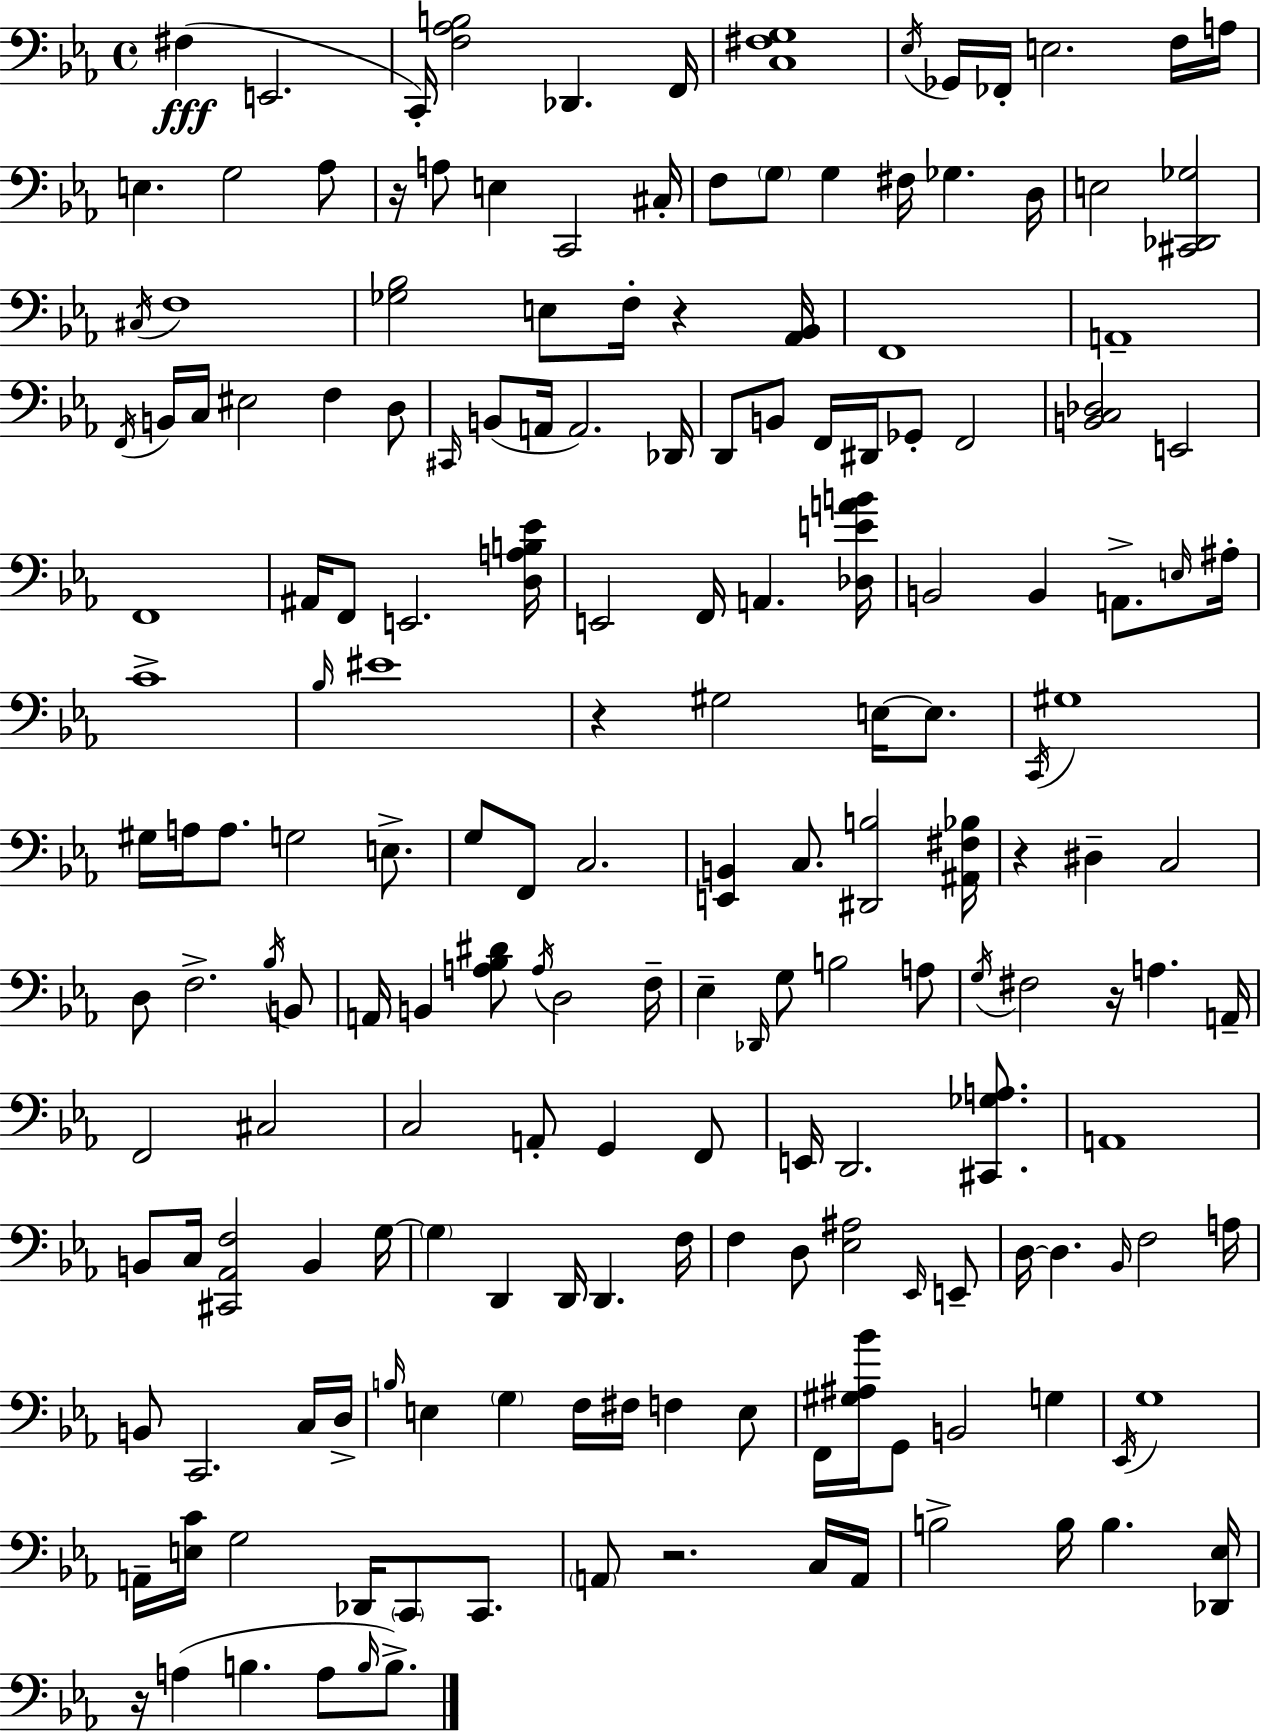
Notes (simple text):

F#3/q E2/h. C2/s [F3,Ab3,B3]/h Db2/q. F2/s [C3,F#3,G3]/w {Eb3/s} Gb2/s Fb2/s E3/h. F3/s A3/s E3/q. G3/h Ab3/e R/s A3/e E3/q C2/h C#3/s F3/e G3/e G3/q F#3/s Gb3/q. D3/s E3/h [C#2,Db2,Gb3]/h {C#3/s} F3/w [Gb3,Bb3]/h E3/e F3/s R/q [Ab2,Bb2]/s F2/w A2/w {F2/s} B2/s C3/s E#3/h F3/q D3/e {C#2/s} B2/e A2/s A2/h. Db2/s D2/e B2/e F2/s D#2/s Gb2/e F2/h [B2,C3,Db3]/h E2/h F2/w A#2/s F2/e E2/h. [D3,A3,B3,Eb4]/s E2/h F2/s A2/q. [Db3,E4,A4,B4]/s B2/h B2/q A2/e. {E3/s} A#3/s C4/w {Bb3/s} E#4/w R/q G#3/h E3/s E3/e. {C2/s} G#3/w G#3/s A3/s A3/e. G3/h E3/e. G3/e F2/e C3/h. [E2,B2]/q C3/e. [D#2,B3]/h [A#2,F#3,Bb3]/s R/q D#3/q C3/h D3/e F3/h. {Bb3/s} B2/e A2/s B2/q [A3,Bb3,D#4]/e {A3/s} D3/h F3/s Eb3/q {Db2/s} G3/e B3/h A3/e {G3/s} F#3/h R/s A3/q. A2/s F2/h C#3/h C3/h A2/e G2/q F2/e E2/s D2/h. [C#2,Gb3,A3]/e. A2/w B2/e C3/s [C#2,Ab2,F3]/h B2/q G3/s G3/q D2/q D2/s D2/q. F3/s F3/q D3/e [Eb3,A#3]/h {Eb2/s} E2/e D3/s D3/q. {Bb2/s} F3/h A3/s B2/e C2/h. C3/s D3/s {B3/s} E3/q G3/q F3/s F#3/s F3/q E3/e F2/s [G#3,A#3,Bb4]/s G2/e B2/h G3/q {Eb2/s} G3/w A2/s [E3,C4]/s G3/h Db2/s C2/e C2/e. A2/e R/h. C3/s A2/s B3/h B3/s B3/q. [Db2,Eb3]/s R/s A3/q B3/q. A3/e {B3/s} B3/e.